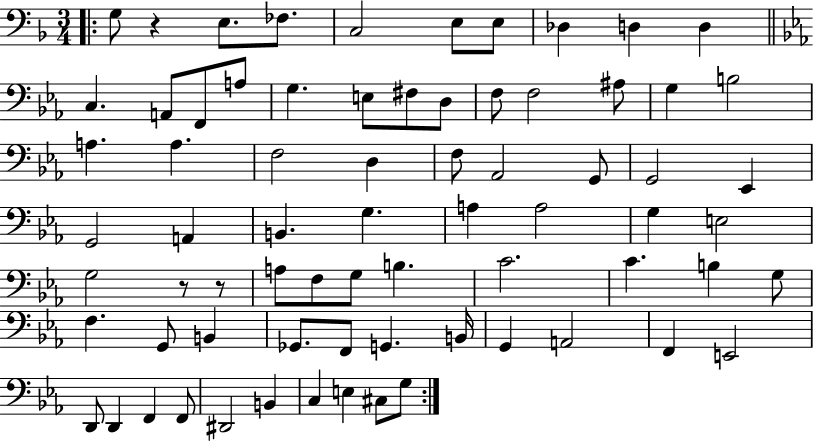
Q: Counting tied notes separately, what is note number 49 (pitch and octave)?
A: F3